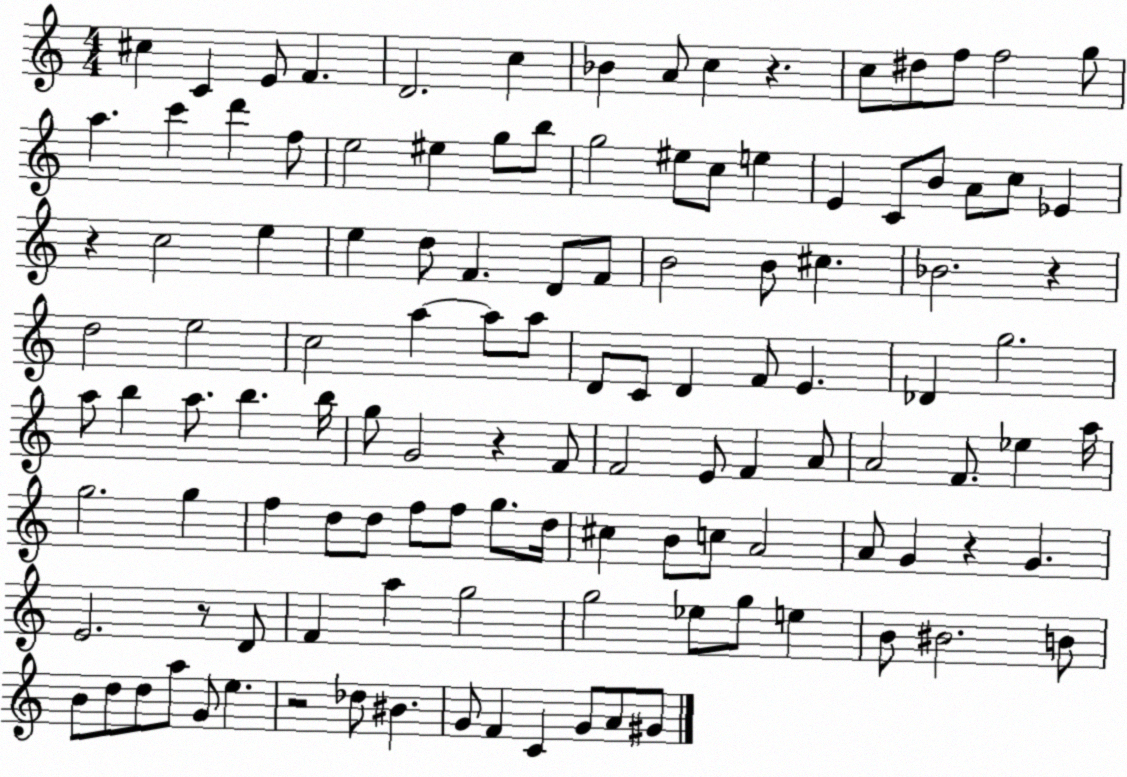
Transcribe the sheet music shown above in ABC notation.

X:1
T:
M:4/4
L:1/8
K:C
^c2 =C2 E F3 | D6 c2 | _B2 A c2 z3 | c ^d f f4 g |
a3 c'2 d'2 f | e4 ^e2 g b | g4 ^e c =e2 | E2 C B A c _E2 |
z2 c4 e2 | e2 d F3 D F | B4 B ^c3 | _B6 z2 |
d4 e4 | c4 a2- a a | D C D2 F E3 | _D2 g6 |
a b2 a3/2 b3 b/2 | g G4 z2 F | F4 E F2 A | A4 F3/2 _e2 a/2 |
g6 g2 | f2 d d f f g3/2 d/2 | ^c2 B =c A4 | A G2 z2 G3 |
E6 z D | F2 a2 g4 | g4 _e g =e2 | B ^B6 =B |
B d d a G e3 | z4 _d ^B3 | G F2 C2 G A ^G |]